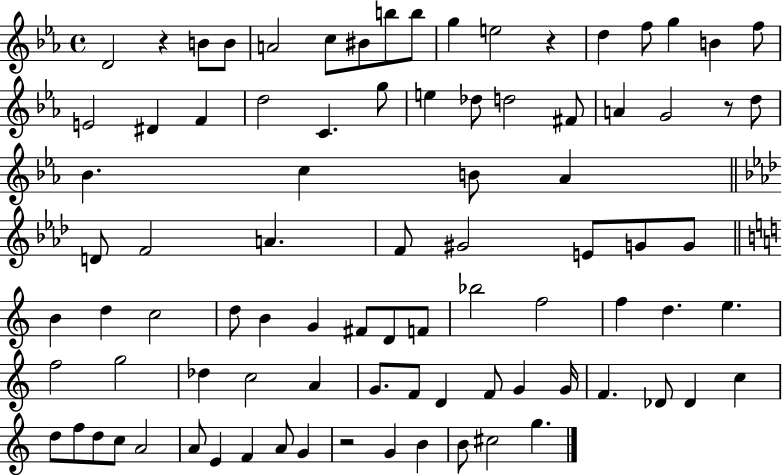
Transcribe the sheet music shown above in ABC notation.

X:1
T:
M:C
L:1/8
K:Eb
D4 z2 =B =B | =A4 c ^B =b =b | g2 =e4 z2 | d2 f g2 =B2 f |
=E4 ^D2 F2 | d4 C3 g | =e2 _d =d4 ^F | =A2 G4 z d |
B3 c2 =B A2 ||
K:Ab
=D F4 =A3 | F ^G4 =E =G =G ||
K:C
B2 d2 c4 | d B2 G2 ^F D =F | _b4 f4 | f2 d3 e3 |
f4 g4 | _d2 c4 A2 | G3/2 F D2 F G2 G/2 | F3 _D _D2 c2 |
d f d c A4 | A E2 F2 A G2 | z4 G2 B2 | B ^c4 g3 |]